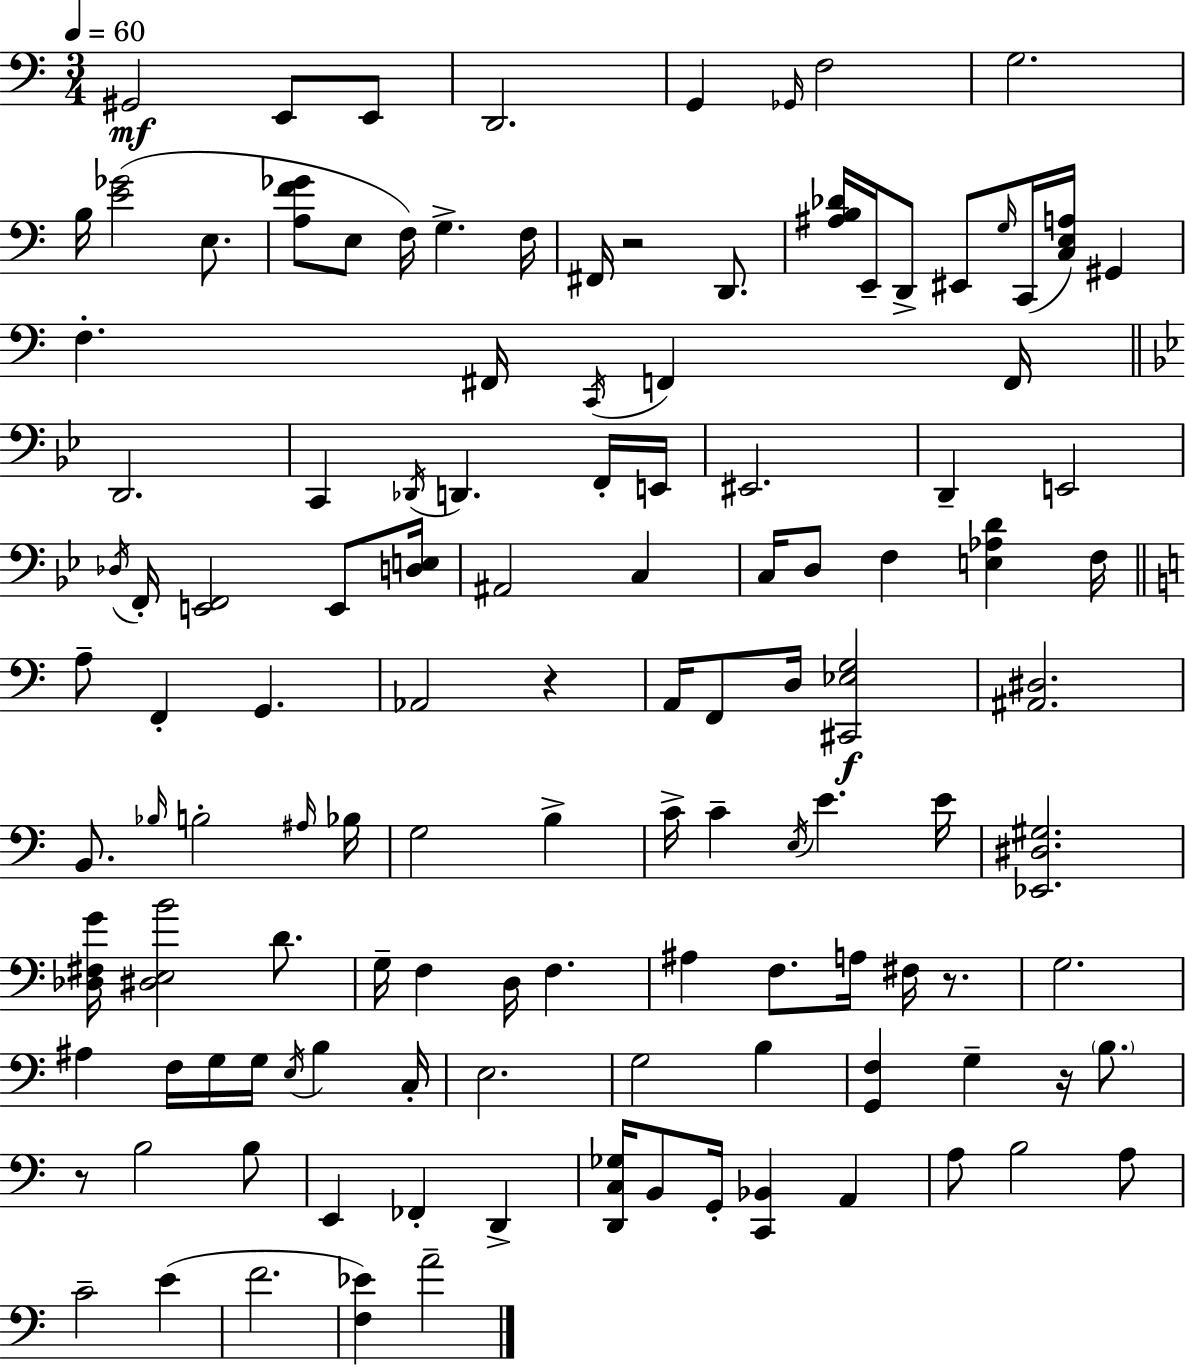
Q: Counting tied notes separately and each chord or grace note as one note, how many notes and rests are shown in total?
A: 122